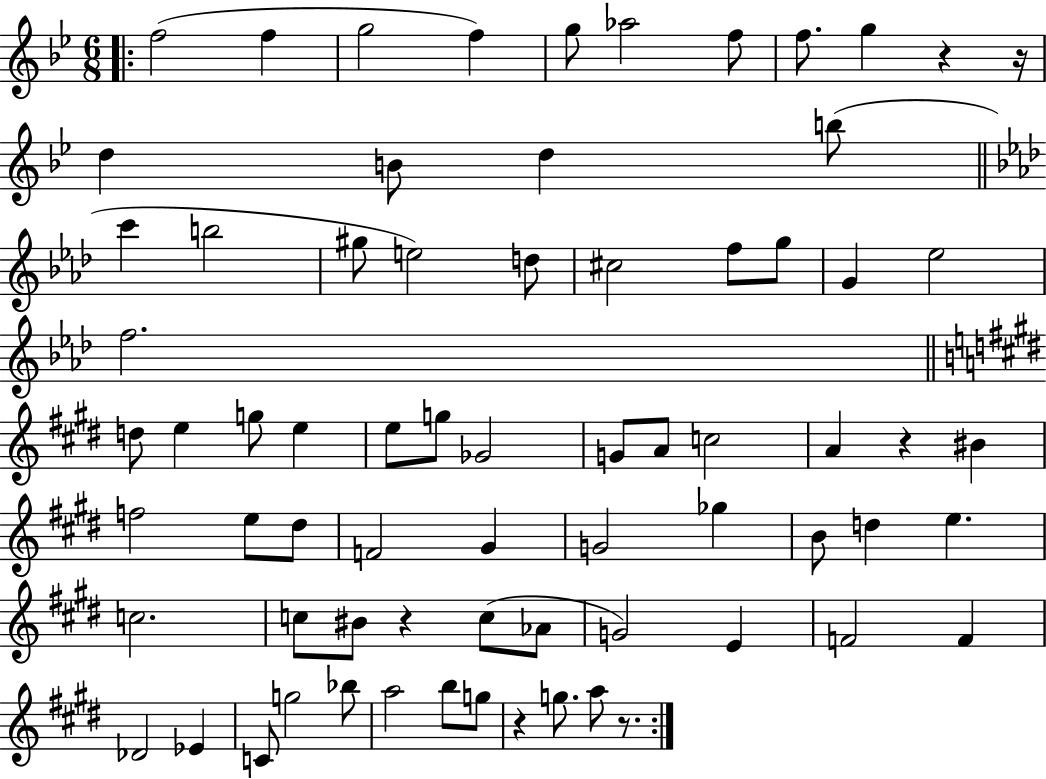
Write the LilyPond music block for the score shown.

{
  \clef treble
  \numericTimeSignature
  \time 6/8
  \key bes \major
  \repeat volta 2 { \bar ".|:" f''2( f''4 | g''2 f''4) | g''8 aes''2 f''8 | f''8. g''4 r4 r16 | \break d''4 b'8 d''4 b''8( | \bar "||" \break \key aes \major c'''4 b''2 | gis''8 e''2) d''8 | cis''2 f''8 g''8 | g'4 ees''2 | \break f''2. | \bar "||" \break \key e \major d''8 e''4 g''8 e''4 | e''8 g''8 ges'2 | g'8 a'8 c''2 | a'4 r4 bis'4 | \break f''2 e''8 dis''8 | f'2 gis'4 | g'2 ges''4 | b'8 d''4 e''4. | \break c''2. | c''8 bis'8 r4 c''8( aes'8 | g'2) e'4 | f'2 f'4 | \break des'2 ees'4 | c'8 g''2 bes''8 | a''2 b''8 g''8 | r4 g''8. a''8 r8. | \break }
}